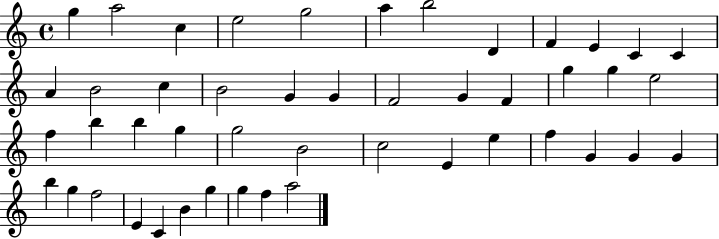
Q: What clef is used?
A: treble